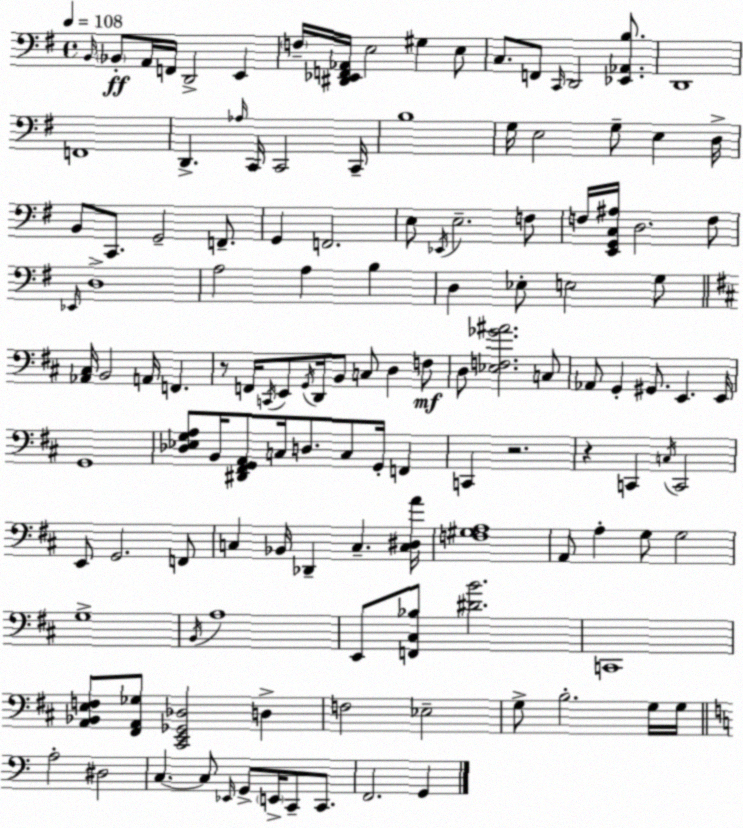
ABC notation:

X:1
T:
M:C
L:1/8
Q:1/4=108
K:G clef=bass
{B,,/2} !ff!._B,, A,,/2 =F,,/2 !accent!D,,4 E,,2 | !tenuto!=F,/2 [^D,,_E,,=F,,_A,,]/2 =E,4 ^G,2 =E, | C,3/2 =F,, {C,,/2} D,,4 [_E,,_A,,B,]3/2 | D,,8 |
=F,,8 | !accent!D,,3 {_A,/2} C,,/2 C,,4 !tenuto!C,,/2 | B,8 | G,/2 E,4 !tenuto!G, E,2 !accent!D,/2 |
B,, C,,3/2 !tenuto!G,,4 !tenuto!=F,,3/2 | G,,2 =F,,6 | E, {/_E,,/2} !tenuto!=E,6 =F, | =F,/2 [E,,G,,C,^A,]/2 D,6 =F, |
{_E,,/2} !accent!D,8 | A,4 A,2 B,2 | D,2 ._E, =E,4 G, ||
K:D clef=bass
[_A,,C,]/2 B,,4 =A,,/2 =F,,3 | z =F,,/2 {/=C,,/2} E,, {/G,,/2} D,,/2 B,, =C, D,2 !mf!=F, | D, [_E,=F,_G^A]6 =C, | _A,, .G,,2 ^G,,3/2 E,,3 E,,/2 |
G,,8 | [_D,_E,G,A,] B,,/2 [^D,,F,,G,,A,,] =C,/2 =D,3/2 =C, .G,,/2 =F,,2 | =C,,2 z6 | z2 =C,,2 {/=C,/2} =C,,4 |
E,, G,,6 =F,, | =C,2 _B,,/2 !tenuto!_D,,2 !tenuto!=C,3 [=C,^D,A]/2 | [=F,^G,A,]8 | A,, .A,2 G, G,4 |
!accent!G,8 | {/B,,/2} A,8 | E,, [=F,,C,_B,] [^D=B]6 | =C,,8 |
[A,,_B,,E,=F,] [^F,,A,,_G,] [C,,E,,_G,,_D,]4 !accent!=D,2 | =F,4 !tenuto!_E,4 | !accent!G, .B,6 G,/2 G,/2 ||
K:C clef=bass
.A,4 ^D,4 | C,3- C, {_E,,/2} !accent!G,, !accent!=E,,/2 !tenuto!C,, C,,3/2 | F,,6 G,,2 |]